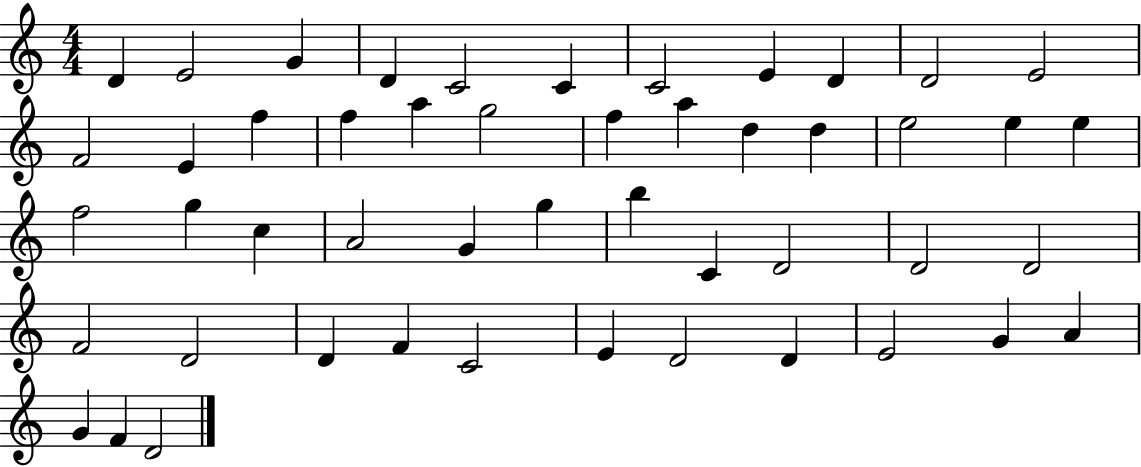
D4/q E4/h G4/q D4/q C4/h C4/q C4/h E4/q D4/q D4/h E4/h F4/h E4/q F5/q F5/q A5/q G5/h F5/q A5/q D5/q D5/q E5/h E5/q E5/q F5/h G5/q C5/q A4/h G4/q G5/q B5/q C4/q D4/h D4/h D4/h F4/h D4/h D4/q F4/q C4/h E4/q D4/h D4/q E4/h G4/q A4/q G4/q F4/q D4/h